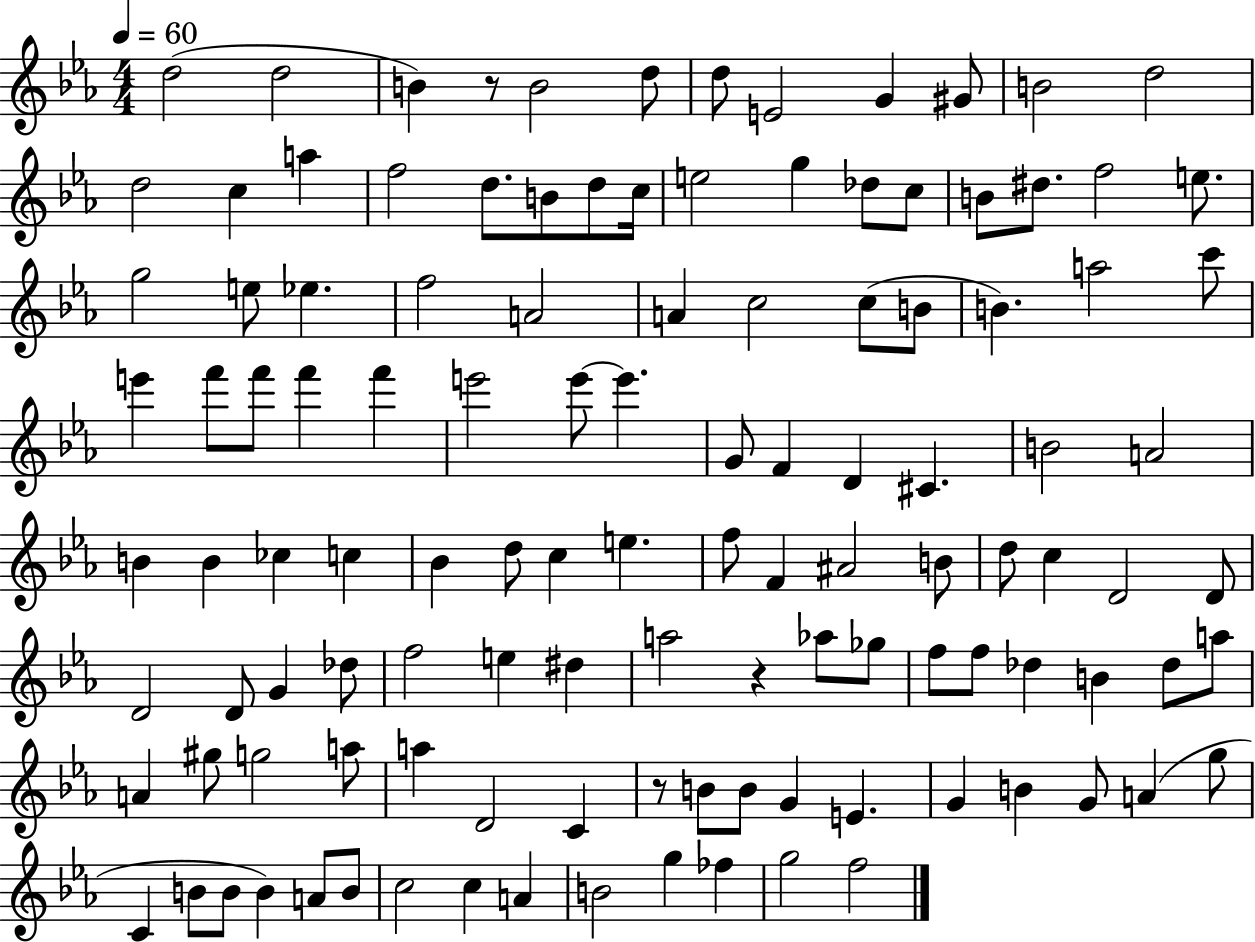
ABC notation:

X:1
T:
M:4/4
L:1/8
Q:1/4=60
K:Eb
(d4 d4 | =B2) z =B4 d | d =E4 G2 ^G | =B4 d4 |
d4 c2 =a2 | f4 d3/2 =B d c/2 | =e4 g2 _d c | =B ^d3/2 f4 =e3/2 |
g4 =e _e3 | f4 =A4 | =A2 c4 (c =B | =B3) =a4 c' |
=e'2 f' f' f'2 f'2 | =e'4 =e'- =e'3 | G F2 D2 ^C3 | =B4 =A4 |
=B2 =B2 _c2 =c2 | B2 d c2 =e3 | f F2 ^A4 =B | d c2 D4 D |
D4 D G2 _d | f4 =e2 ^d2 | =a4 z2 _a _g | f f _d2 =B2 _d =a |
=A2 ^g =g4 =a | =a2 D4 C2 | z =B =B G2 =E3 | G2 =B2 G (=A2 g |
C2 =B =B =B2) =A =B | c4 c2 =A2 | =B4 g2 _f2 | g4 f4 |]